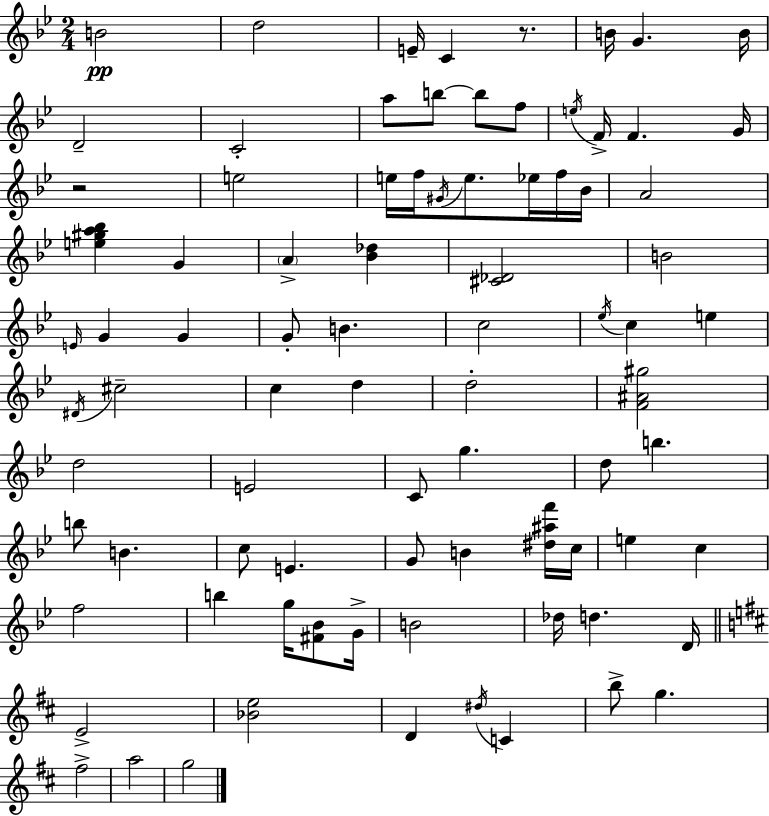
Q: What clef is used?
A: treble